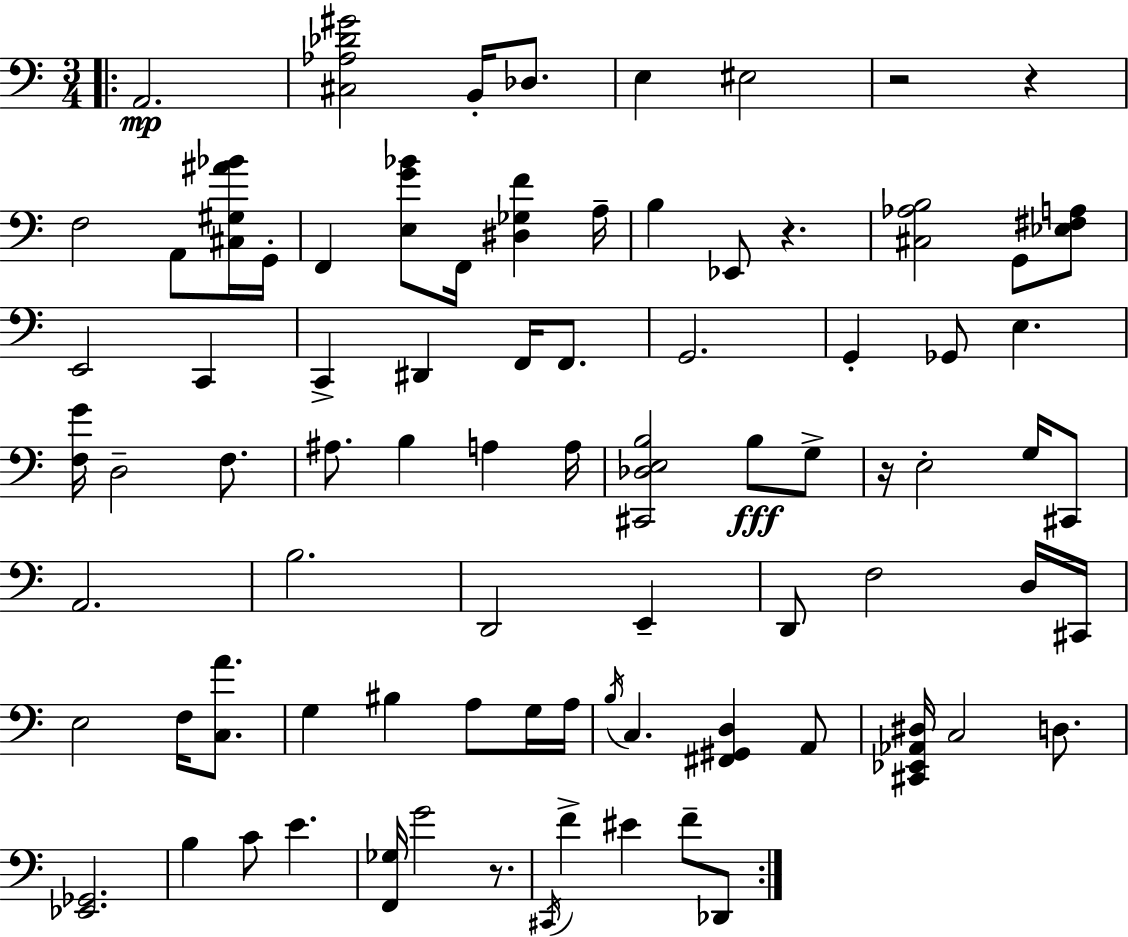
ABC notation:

X:1
T:
M:3/4
L:1/8
K:C clef=bass
|: !mp!A,,6 | [^C,_A,_D^G]4 .B,,/2 _D,3/2 | E,2 ^E,4 | z4 z2 |
F,4 A,, [^C,^G,^A_B]/2 .=G,,/2 | F,,2 [E,G_B] F,,/2 [^D,_G,F]2 !tenuto!A,/2 | B,2 _E,, z3 | [^C,_A,B,]4 G,, [_E,^F,=A,] |
E,,4 C,,2 | !accent!C,,2 ^D,,2 F,,/2 F,,3/2 | G,,6 | .G,,2 _G,, E,3 |
[F,G]/2 !tenuto!D,4 F,3/2 | ^A,3/2 B,2 =A,2 =A,/2 | [^C,,_D,E,B,]4 !fff!B, !accent!G, | z/2 .E,4 G,/2 ^C,, |
A,,6 | B,6 | D,,4 !tenuto!E,,2 | D,, F,4 D,/2 ^C,,/2 |
E,4 F,/2 [C,A]3/2 | G,2 ^B,2 A, G,/2 A,/2 | {/B,/2} C,3 [^F,,^G,,D,]2 A,, | [^C,,_E,,_A,,^D,]/2 =C,4 =D,3/2 |
[_E,,_G,,]6 | B,2 C E3 | [F,,_G,]/2 =G4 z3/2 | {/^C,,/2} !accent!F2 ^E2 !tenuto!F _D,, :|